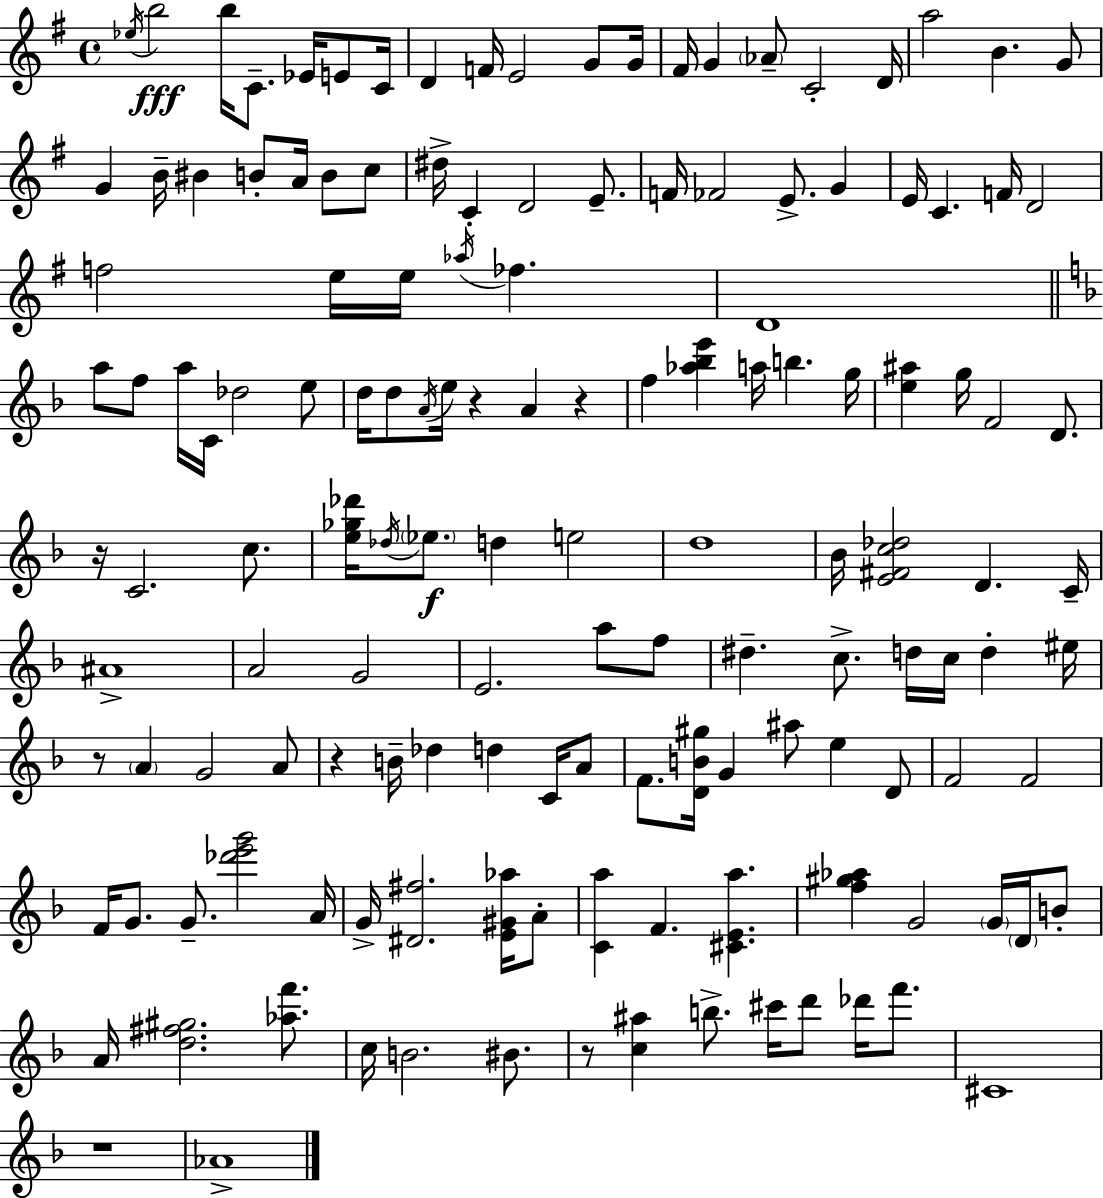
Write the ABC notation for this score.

X:1
T:
M:C
L:1/8
K:Em
{/_e/2} !fff!b4 b/2 !tenuto!C3/2 _E/2 =E C/2 | D2 =F/2 E4 G G/2 | F/2 G2 !tenuto!_A .C4 D/2 | a4 B3 G |
G2 !tenuto!B/2 ^B2 .=B A/2 =B c | !accent!^d/2 .C2 =D4 !tenuto!E3/2 | =F/2 _F4 !accent!E3/2 G2 | E/2 C3 =F/2 D4 |
=f4 e/2 e/2 {/_a/2} _f3 | D8 ||
K:F
a f a/2 C/2 _d4 e | d/2 d {/A/2} e/2 z2 A2 z2 | f2 [_abe']2 =a/2 =b3 g/2 | [e^a]2 g/2 F4 D3/2 |
z/2 C6 c3/2 | [e_g_d']/2 {/_d/2} !f!_e3/2 =d2 =e4 | d8 | B/2 [E^Fc_d]4 =D3 !tenuto!C/2 |
!accent!^A8 | A4 G4 | E6 a f | !tenuto!^d3 !accent!c3/2 =d/2 c/2 .=d2 ^e/2 |
z A2 G4 A | z2 !tenuto!=B/2 _d2 =d2 C/2 A | F3/2 [D=B^g]/2 =G2 ^a e2 D | F4 F4 |
F/2 G3/2 !tenuto!G3/2 [_d'e'g']4 A/2 | !accent!G/2 [^D^f]6 [E^G_a]/2 .=A | [Ca]2 F3 [^CEa]3 | [f^g_a]2 =G4 =G/2 D/2 .=B |
A/2 [d^f^g]6 [_a=f']3/2 | c/2 =B6 ^B3/2 | z [c^a]2 !accent!=b3/2 ^c'/2 d' _d'/2 f'3/2 | ^C8 |
z8 | !accent!_A8 |]